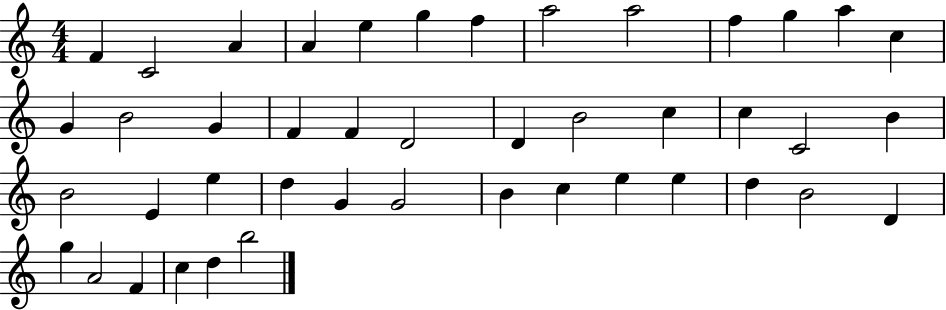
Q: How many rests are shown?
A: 0